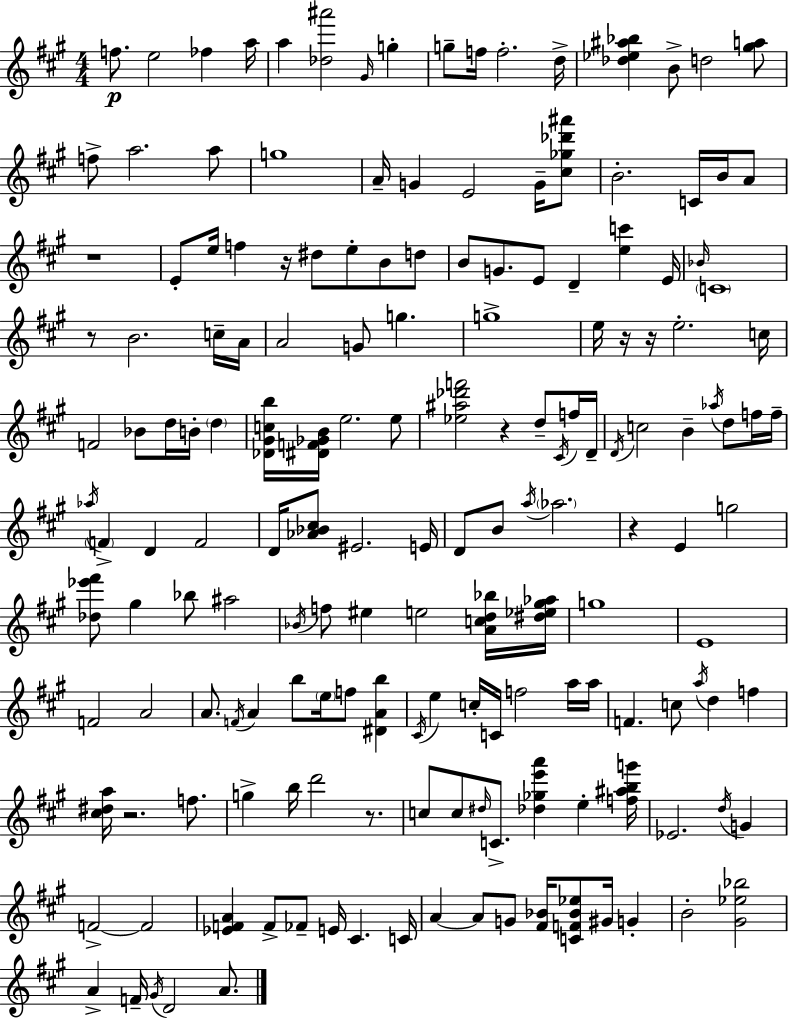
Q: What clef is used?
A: treble